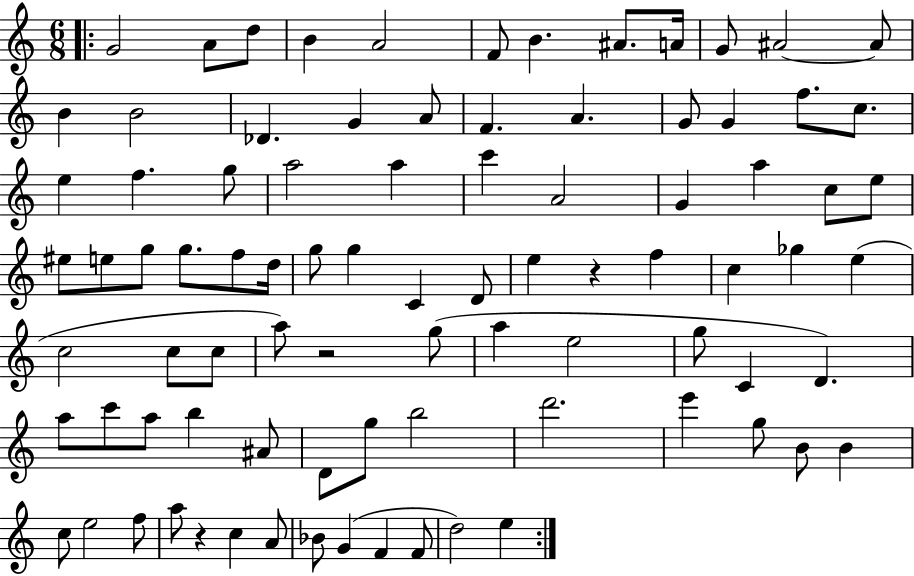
X:1
T:
M:6/8
L:1/8
K:C
|: G4 A d | B2 A4 | F B3 ^A3/2 =A/2 | G ^A4- ^A |
B2 B4 | _D3 G2 A | F3 A3 | G G2 f3/2 c3/2 |
e2 f3 g | a4 a2 | c'2 A4 | G2 a2 c e |
^e =e g g3/2 f d/2 | g g2 C2 D | e2 z2 f2 | c2 _g2 (e2 |
c4 c c | a) z4 (g | a2 e4 | g C2 D3) |
a c' a b2 ^A | D g b4 | d'6 | e'2 g B B2 |
c e4 f | a z2 c2 A | _B (G2 F2 F | d4) e2 :|